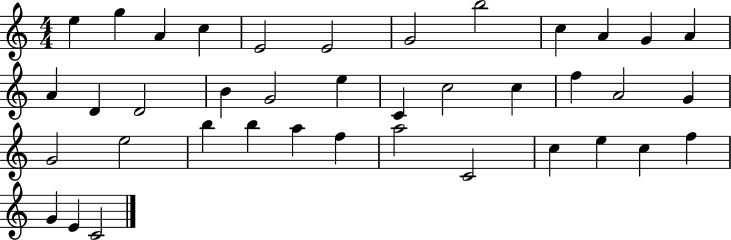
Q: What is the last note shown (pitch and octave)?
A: C4